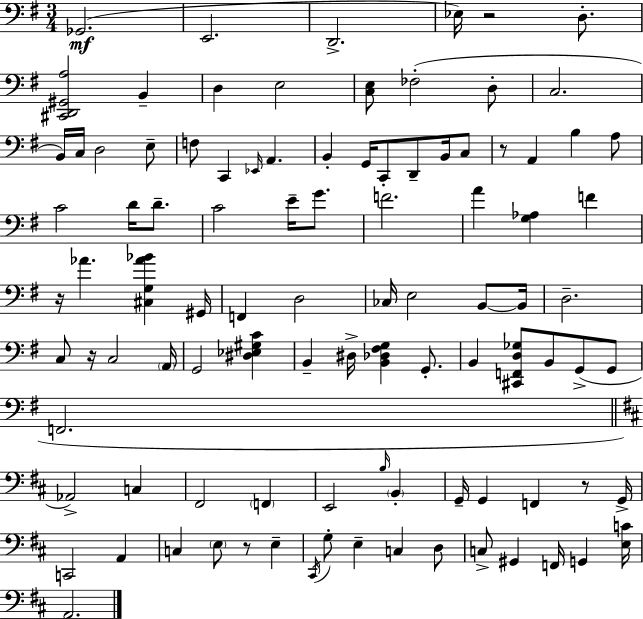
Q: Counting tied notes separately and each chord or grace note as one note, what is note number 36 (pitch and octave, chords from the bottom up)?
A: G4